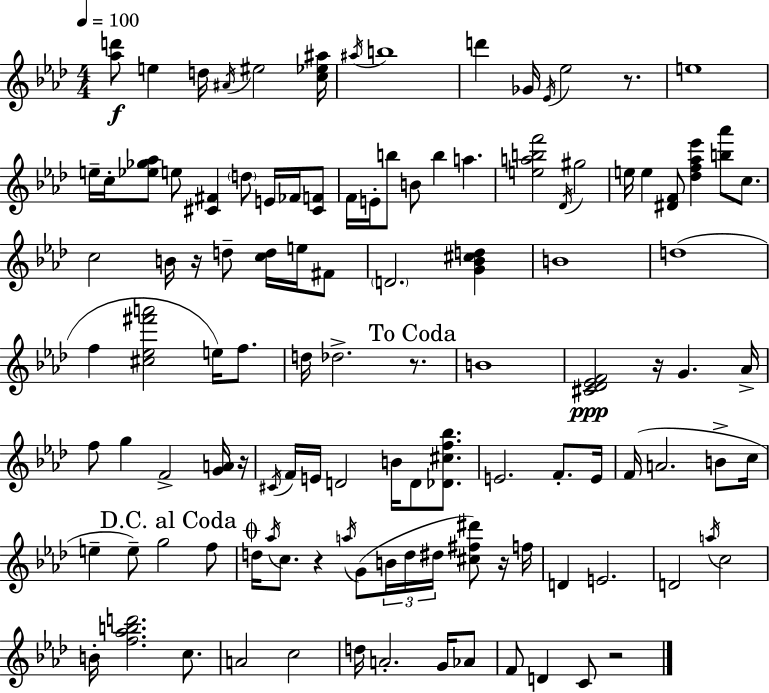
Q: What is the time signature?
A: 4/4